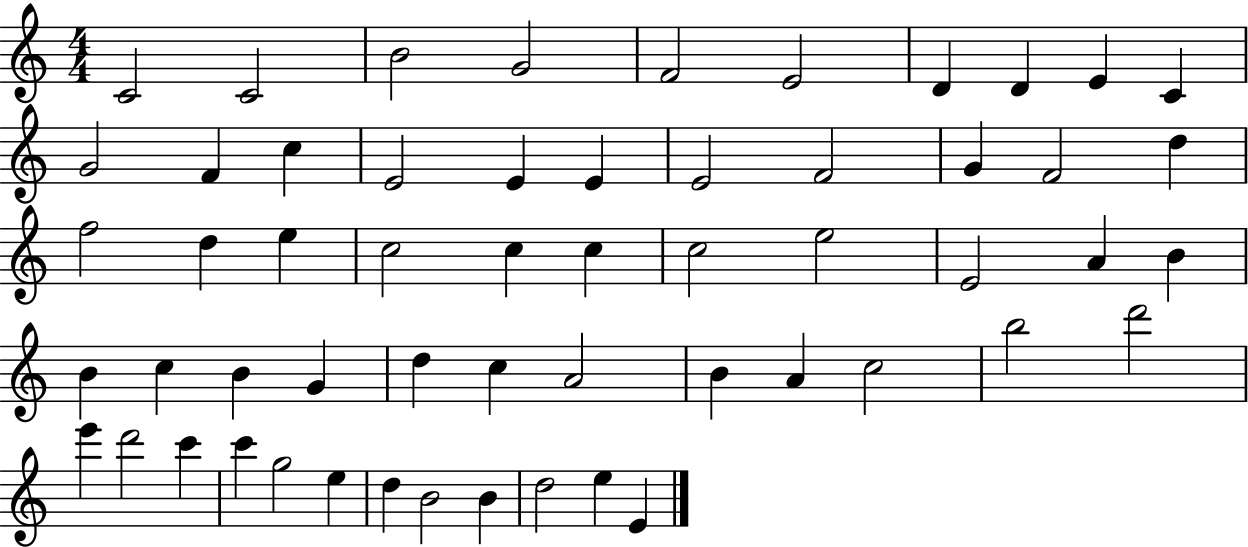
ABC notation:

X:1
T:
M:4/4
L:1/8
K:C
C4 C4 | B4 G4 | F4 E4 | D2 D2 E2 C2 |
G4 F2 c2 | E4 E2 E2 | E4 F4 | G2 F4 d2 |
f4 d2 e2 | c4 c2 c2 | c4 e4 | E4 A2 B2 |
B2 c2 B2 G2 | d2 c2 A4 | B2 A2 c4 | b4 d'4 |
e'2 d'4 c'2 | c'2 g4 e2 | d2 B4 B2 | d4 e2 E2 |]